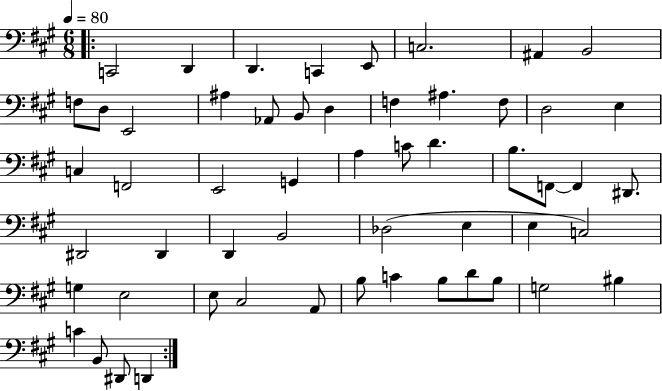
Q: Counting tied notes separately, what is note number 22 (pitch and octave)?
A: F2